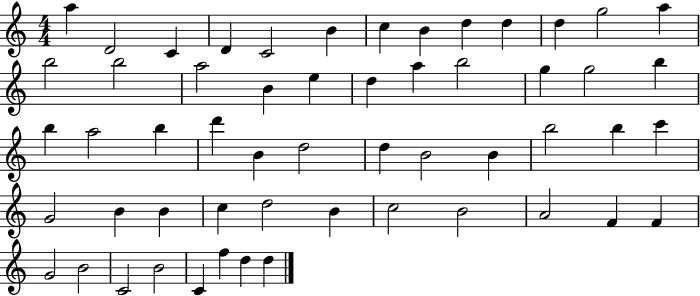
A5/q D4/h C4/q D4/q C4/h B4/q C5/q B4/q D5/q D5/q D5/q G5/h A5/q B5/h B5/h A5/h B4/q E5/q D5/q A5/q B5/h G5/q G5/h B5/q B5/q A5/h B5/q D6/q B4/q D5/h D5/q B4/h B4/q B5/h B5/q C6/q G4/h B4/q B4/q C5/q D5/h B4/q C5/h B4/h A4/h F4/q F4/q G4/h B4/h C4/h B4/h C4/q F5/q D5/q D5/q